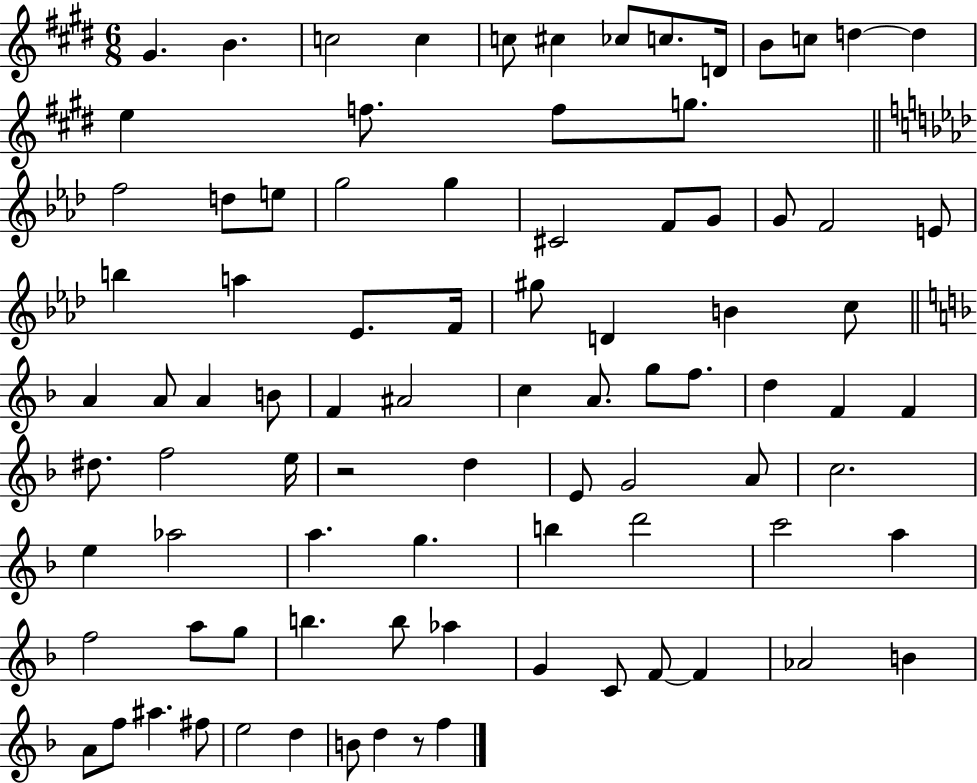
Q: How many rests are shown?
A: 2